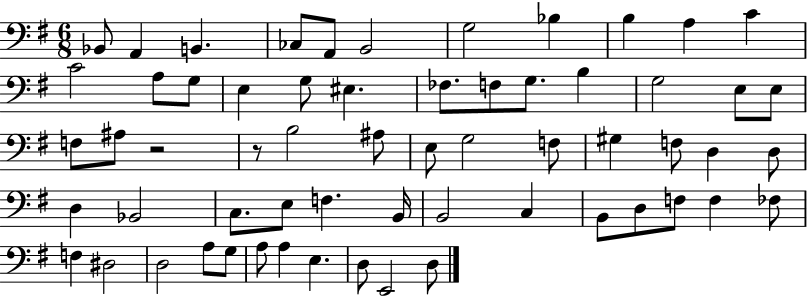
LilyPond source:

{
  \clef bass
  \numericTimeSignature
  \time 6/8
  \key g \major
  bes,8 a,4 b,4. | ces8 a,8 b,2 | g2 bes4 | b4 a4 c'4 | \break c'2 a8 g8 | e4 g8 eis4. | fes8. f8 g8. b4 | g2 e8 e8 | \break f8 ais8 r2 | r8 b2 ais8 | e8 g2 f8 | gis4 f8 d4 d8 | \break d4 bes,2 | c8. e8 f4. b,16 | b,2 c4 | b,8 d8 f8 f4 fes8 | \break f4 dis2 | d2 a8 g8 | a8 a4 e4. | d8 e,2 d8 | \break \bar "|."
}